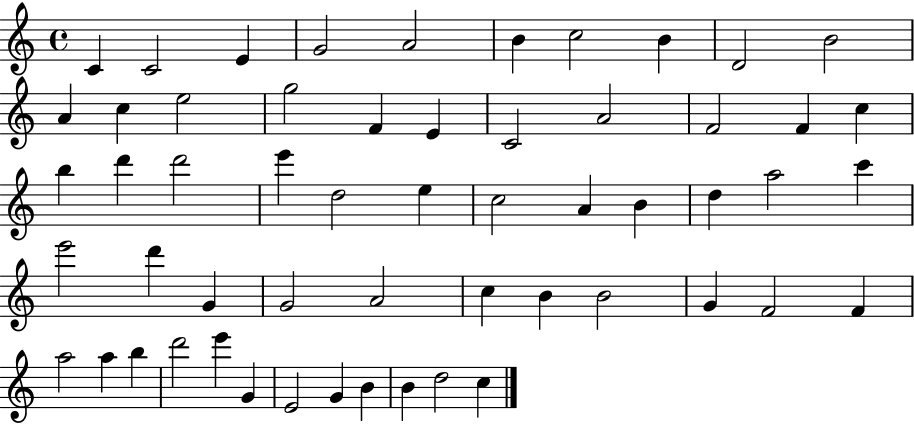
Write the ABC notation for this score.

X:1
T:
M:C
L:1/8
K:C
C2 C4 E2 | G4 A4 | B2 c4 B2 | D4 B4 |
A2 c2 e4 | g4 F2 E2 | C4 A4 | F4 F2 c2 |
b2 d'2 d'4 | e'2 d4 e2 | c4 A2 B2 | d2 a4 c'2 |
e'4 d'2 G2 | G4 A4 | c2 B2 B4 | G2 F4 F2 |
a4 a2 b2 | d'4 e'2 G2 | E4 G2 B2 | B2 d4 c2 |]